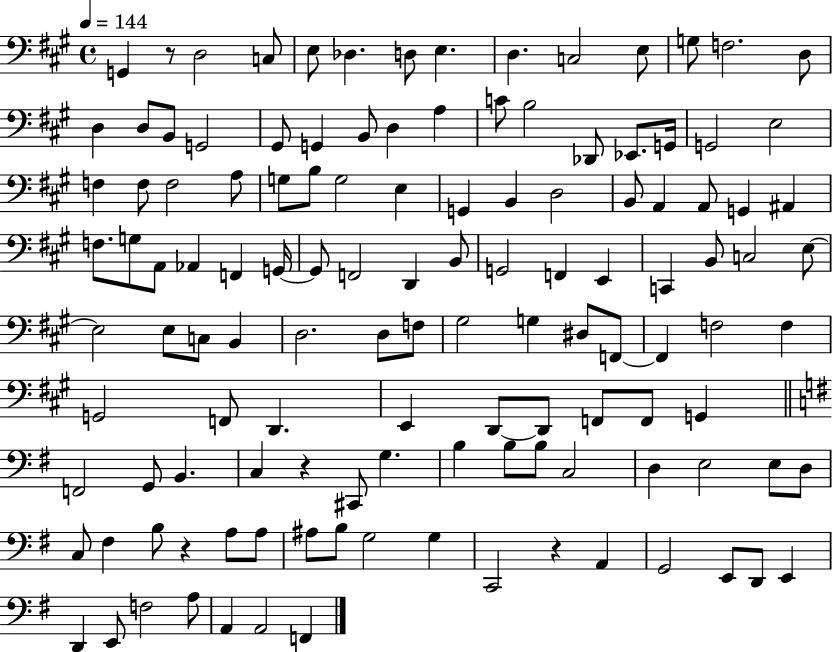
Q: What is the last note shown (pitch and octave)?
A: F2